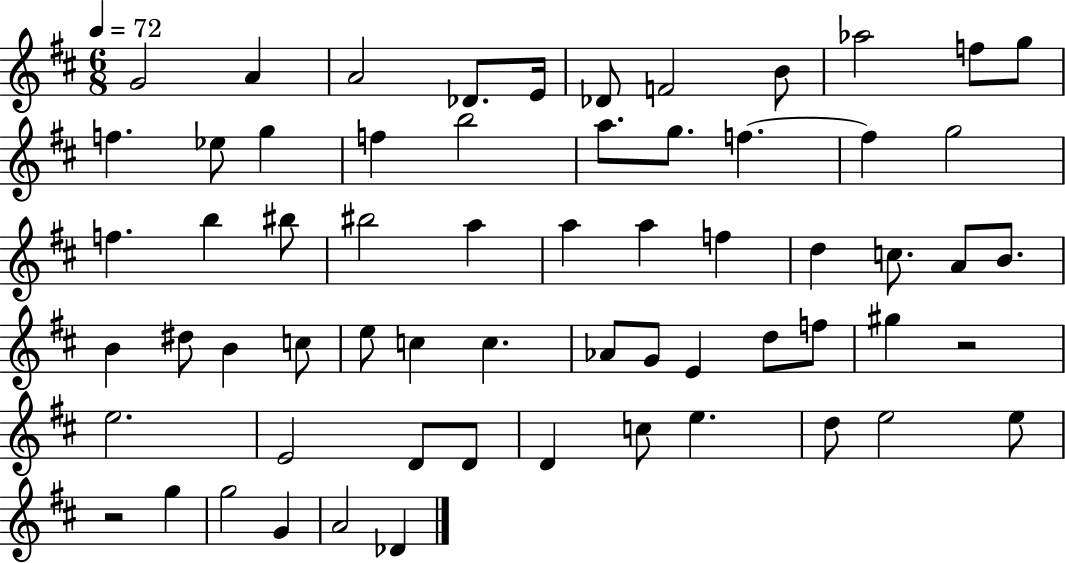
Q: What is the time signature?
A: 6/8